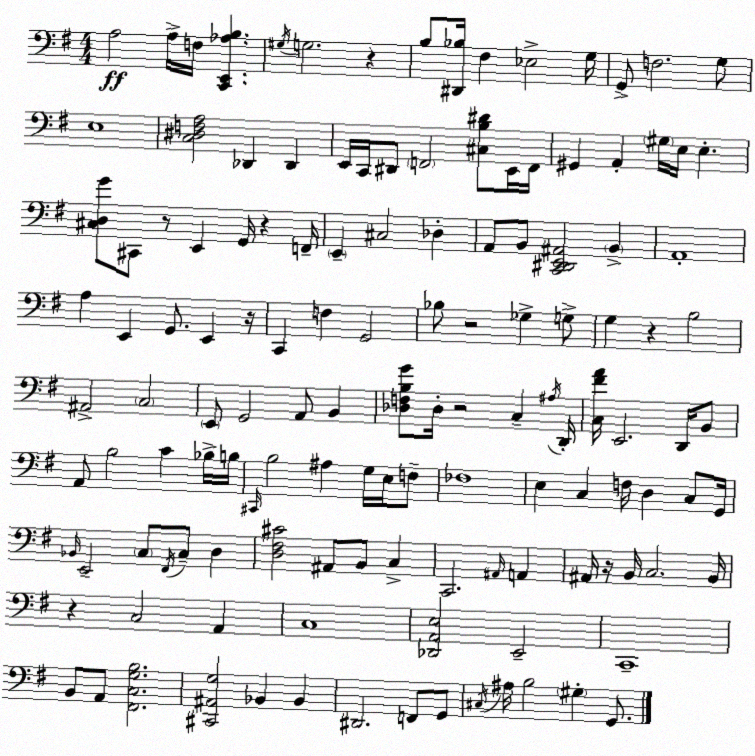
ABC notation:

X:1
T:
M:4/4
L:1/8
K:G clef=bass
!ff!A,4 !accent!A,/2 =F,/2 [C,,E,,_A,B,]3 | {/^G,/2} =G,6 z2 | B, [^D,,_B,]/2 F,2 !accent!_E,4 G,/2 | !accent!G,, =F,6 G, |
E,8 | [C,^D,=F,A,]4 _D,,2 _D,,2 | E,,/2 C,,/2 ^D,, =F,,4 [^C,B,^D] E,,/2 =F,,/2 | ^G,,2 .A,,2 ^G,/2 E,/2 .E,3 |
[^C,D,G] ^C,, z E,,2 G,,/2 z2 !tenuto!=F,,/2 | !tenuto!E,,2 ^C,4 ._D,2 | A,, B,, [C,,^D,,E,,^A,,]4 !accent!B,,2 | .A,,8 |
A,2 E,,2 G,,3/2 E,,2 z/2 | C,,2 =F,2 G,,4 | _B, z4 !accent!_G,2 !accent!=G, | G,2 z2 B,4 |
!accent!^A,,4 C,4 | E,, G,,4 A,, B,,2 | [_D,=F,B,G] ._D,/2 z4 !tenuto!C,2 {/^A,/2} .=D,,/2 | [C,FA]/2 E,,6 D,,/2 B,, |
A,, B,4 C2 !accent!_B,/2 =B,/2 | {^C,,/2} B,4 ^A,2 G,/2 E,/2 !tenuto!=F, | _F,8 | E,2 C,2 =F,/2 D,2 C, G,,/2 |
{_B,,/2} !tenuto!E,,4 C, {/F,,/2} !tenuto!C, D,2 | [D,F,^C]4 ^A,, B,, !accent!=C,2 | C,,6 {^A,,/2} =A,,2 | ^A,,/2 z/2 B,,/2 C,6 B,,/2 |
z2 C,4 A,,2 | C,8 | [_D,,A,,E,]4 !tenuto!E,,4 | !tenuto!C,,8 |
B,, A,, [F,,C,G,B,]6 | [^C,,^A,,G,]4 _B,,2 _B,,2 | ^D,,6 =F,, G,, | {/^C,/2} ^A,/2 B,4 .^G,2 =G,,3/2 |]